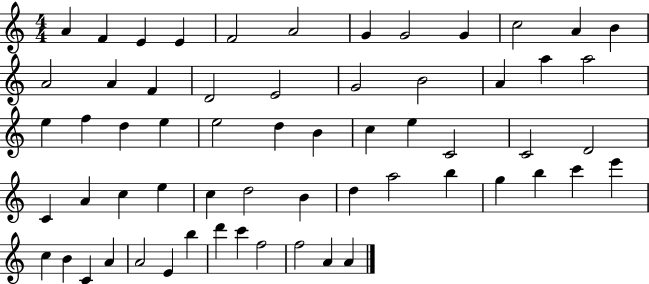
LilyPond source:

{
  \clef treble
  \numericTimeSignature
  \time 4/4
  \key c \major
  a'4 f'4 e'4 e'4 | f'2 a'2 | g'4 g'2 g'4 | c''2 a'4 b'4 | \break a'2 a'4 f'4 | d'2 e'2 | g'2 b'2 | a'4 a''4 a''2 | \break e''4 f''4 d''4 e''4 | e''2 d''4 b'4 | c''4 e''4 c'2 | c'2 d'2 | \break c'4 a'4 c''4 e''4 | c''4 d''2 b'4 | d''4 a''2 b''4 | g''4 b''4 c'''4 e'''4 | \break c''4 b'4 c'4 a'4 | a'2 e'4 b''4 | d'''4 c'''4 f''2 | f''2 a'4 a'4 | \break \bar "|."
}